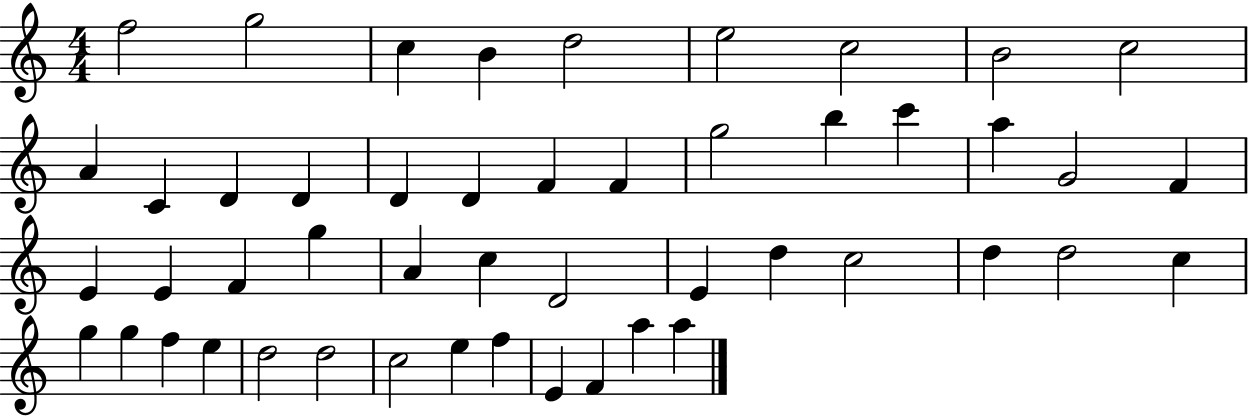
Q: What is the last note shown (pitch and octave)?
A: A5